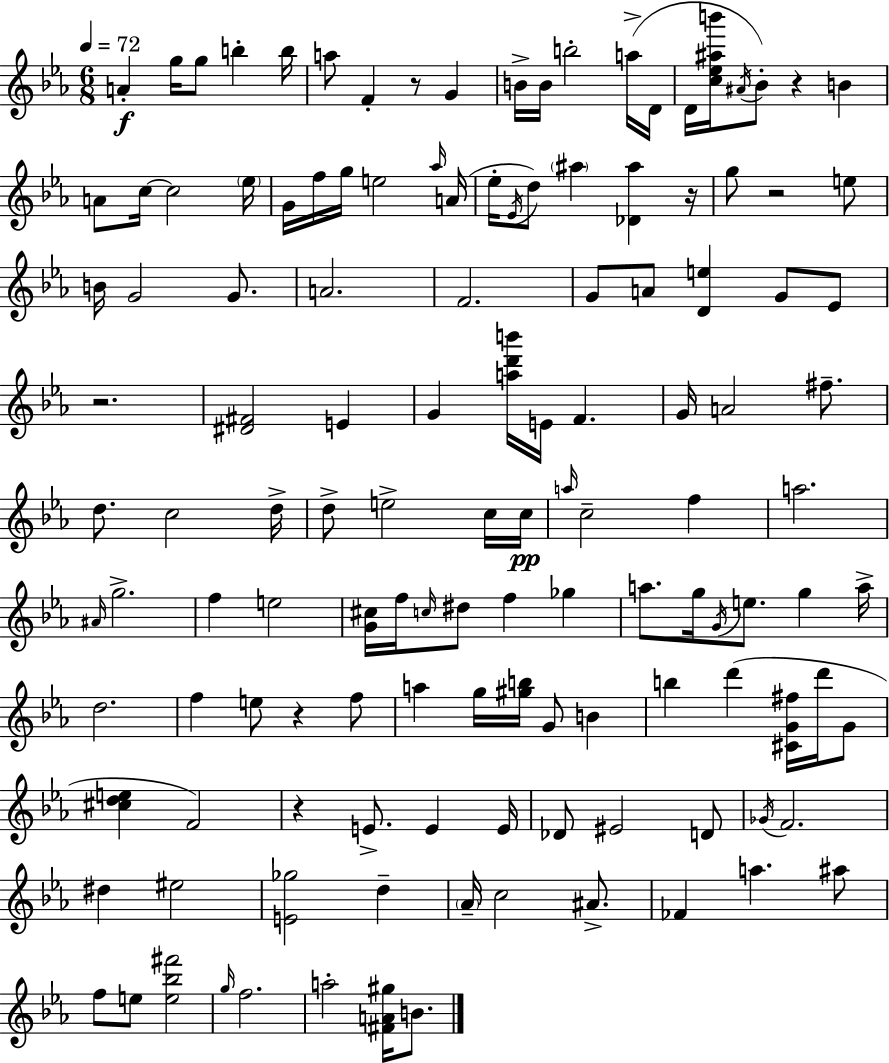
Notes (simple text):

A4/q G5/s G5/e B5/q B5/s A5/e F4/q R/e G4/q B4/s B4/s B5/h A5/s D4/s D4/s [C5,Eb5,A#5,B6]/s {A#4/s} Bb4/e R/q B4/q A4/e C5/s C5/h Eb5/s G4/s F5/s G5/s E5/h {Ab5/s} A4/s Eb5/s {Eb4/s} D5/e A#5/q [Db4,A#5]/q R/s G5/e R/h E5/e B4/s G4/h G4/e. A4/h. F4/h. G4/e A4/e [D4,E5]/q G4/e Eb4/e R/h. [D#4,F#4]/h E4/q G4/q [A5,D6,B6]/s E4/s F4/q. G4/s A4/h F#5/e. D5/e. C5/h D5/s D5/e E5/h C5/s C5/s {A5/s} C5/h F5/q A5/h. {A#4/s} G5/h. F5/q E5/h [G4,C#5]/s F5/s {C5/s} D#5/e F5/q Gb5/q A5/e. G5/s {G4/s} E5/e. G5/q A5/s D5/h. F5/q E5/e R/q F5/e A5/q G5/s [G#5,B5]/s G4/e B4/q B5/q D6/q [C#4,G4,F#5]/s D6/s G4/e [C#5,D5,E5]/q F4/h R/q E4/e. E4/q E4/s Db4/e E#4/h D4/e {Gb4/s} F4/h. D#5/q E#5/h [E4,Gb5]/h D5/q Ab4/s C5/h A#4/e. Fb4/q A5/q. A#5/e F5/e E5/e [E5,Bb5,F#6]/h {G5/s} F5/h. A5/h [F#4,A4,G#5]/s B4/e.